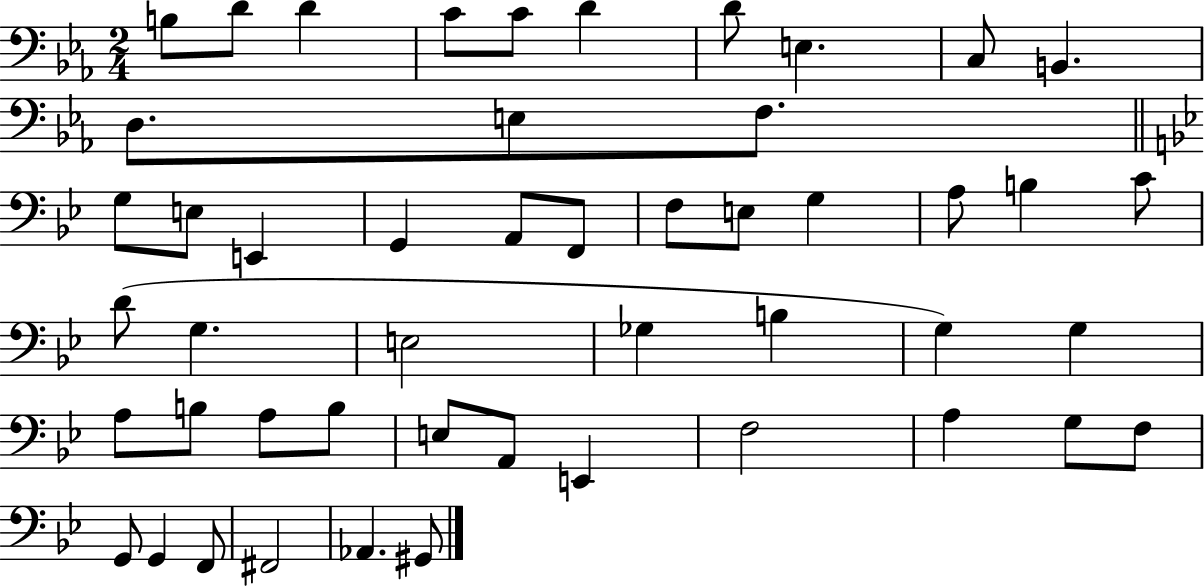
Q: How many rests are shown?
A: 0